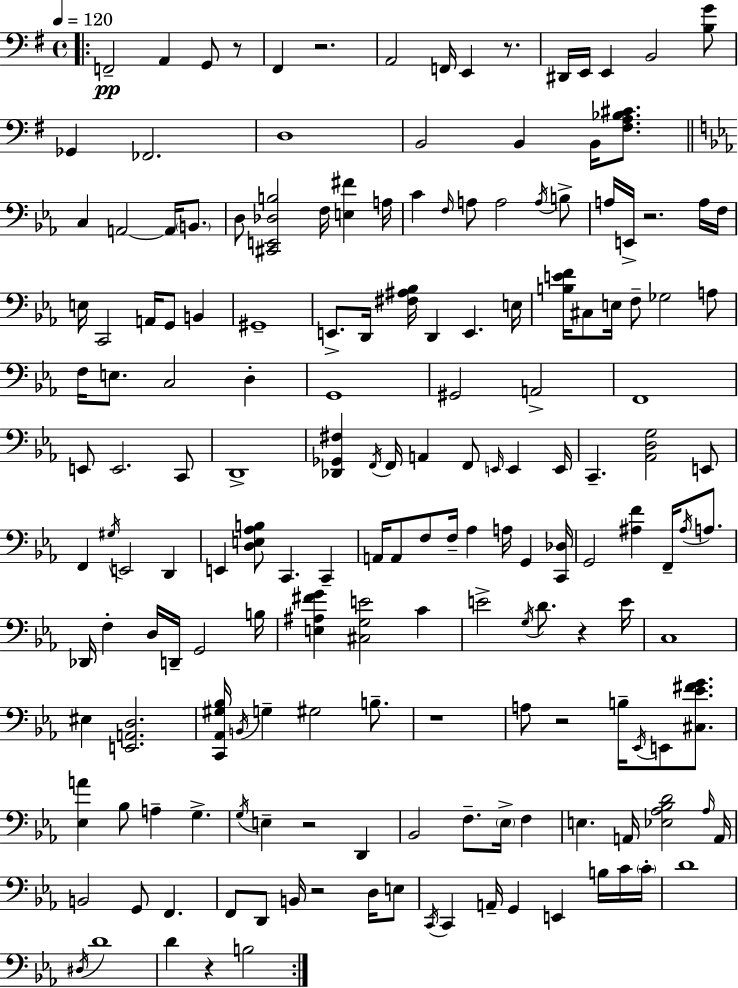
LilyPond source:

{
  \clef bass
  \time 4/4
  \defaultTimeSignature
  \key g \major
  \tempo 4 = 120
  \repeat volta 2 { \bar ".|:" f,2--\pp a,4 g,8 r8 | fis,4 r2. | a,2 f,16 e,4 r8. | dis,16 e,16 e,4 b,2 <b g'>8 | \break ges,4 fes,2. | d1 | b,2 b,4 b,16 <fis a bes cis'>8. | \bar "||" \break \key c \minor c4 a,2~ a,16 \parenthesize b,8. | d8 <cis, e, des b>2 f16 <e fis'>4 a16 | c'4 \grace { f16 } a8 a2 \acciaccatura { a16 } b8-> | a16 e,16-> r2. a16 f16 | \break e16 c,2 a,16 g,8 b,4 | gis,1-- | e,8.-> d,16 <fis ais bes>16 d,4 e,4. e16 | <b e' f'>16 cis8 e16 f8-- ges2 a8 | \break f16 e8. c2 d4-. | g,1 | gis,2 a,2-> | f,1 | \break e,8 e,2. c,8 | d,1-> | <des, ges, fis>4 \acciaccatura { f,16 } f,16 a,4 f,8 \grace { e,16 } e,4 e,16 | c,4.-- <aes, d g>2 e,8 | \break f,4 \acciaccatura { gis16 } e,2 d,4 | e,4 <d e aes b>8 c,4. c,4-- | a,16 a,8 f8 f16-- aes4 a16 g,4 <c, des>16 | g,2 <ais f'>4 f,16-- \acciaccatura { ais16 } a8. | \break des,16 f4-. d16 d,16-- g,2 b16 | <e ais fis' g'>4 <cis g e'>2 c'4 | e'2-> \acciaccatura { g16 } d'8. r4 e'16 | c1 | \break eis4 <e, a, d>2. | <c, aes, gis bes>16 \acciaccatura { b,16 } g4-- gis2 b8.-- | r1 | a8 r2 b16-- \acciaccatura { ees,16 } e,8 <cis ees' fis' g'>8. | \break <ees a'>4 bes8 a4-- g4.-> | \acciaccatura { g16 } e4-- r2 d,4 | bes,2 f8.-- \parenthesize ees16-> f4 | e4. a,16 <ees aes bes d'>2 \grace { aes16 } a,16 | \break b,2 g,8 f,4. | f,8 d,8 b,16 r2 d16 e8 | \acciaccatura { c,16 } c,4 a,16-- g,4 e,4 b16 c'16 \parenthesize c'16-. | d'1 | \break \acciaccatura { dis16 } d'1 | d'4 r4 b2 | }
}